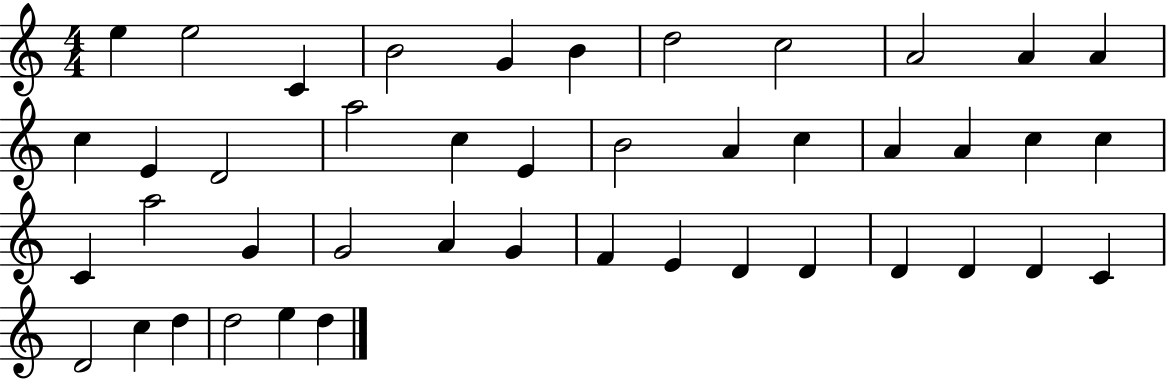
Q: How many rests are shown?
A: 0